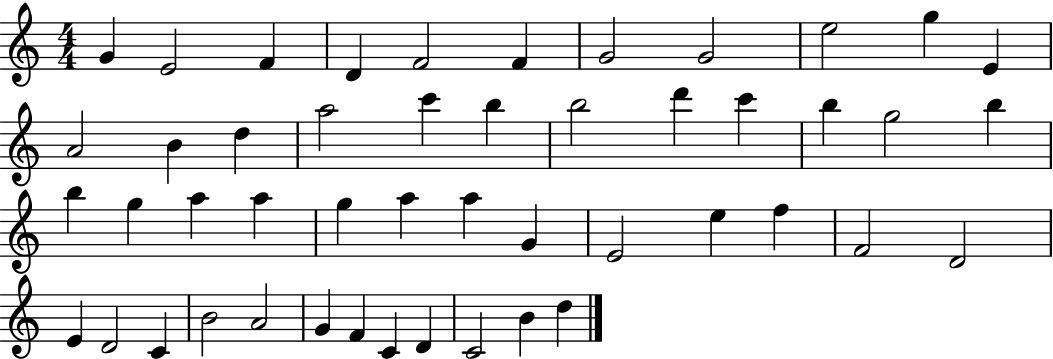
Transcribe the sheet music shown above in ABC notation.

X:1
T:
M:4/4
L:1/8
K:C
G2 E4 F2 | D2 F4 F2 | G4 G4 | e4 g2 E2 |
A4 B2 d2 | a4 c'2 b2 | b4 d'2 c'2 | b2 g4 b2 |
b2 g2 a2 a2 | g2 a2 a2 G2 | E4 e2 f2 | F4 D4 |
E2 D4 C2 | B4 A4 | G2 F2 C2 D2 | C4 B2 d2 |]